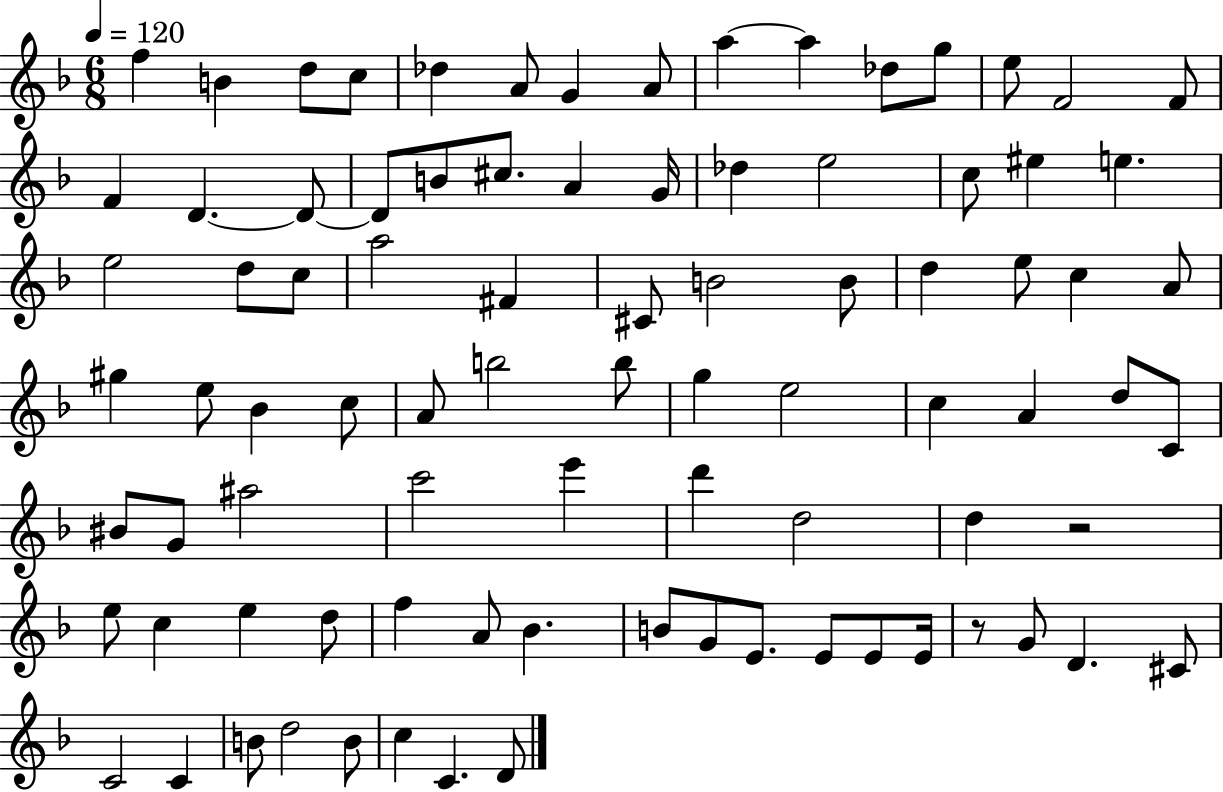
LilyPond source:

{
  \clef treble
  \numericTimeSignature
  \time 6/8
  \key f \major
  \tempo 4 = 120
  f''4 b'4 d''8 c''8 | des''4 a'8 g'4 a'8 | a''4~ a''4 des''8 g''8 | e''8 f'2 f'8 | \break f'4 d'4.~ d'8~ | d'8 b'8 cis''8. a'4 g'16 | des''4 e''2 | c''8 eis''4 e''4. | \break e''2 d''8 c''8 | a''2 fis'4 | cis'8 b'2 b'8 | d''4 e''8 c''4 a'8 | \break gis''4 e''8 bes'4 c''8 | a'8 b''2 b''8 | g''4 e''2 | c''4 a'4 d''8 c'8 | \break bis'8 g'8 ais''2 | c'''2 e'''4 | d'''4 d''2 | d''4 r2 | \break e''8 c''4 e''4 d''8 | f''4 a'8 bes'4. | b'8 g'8 e'8. e'8 e'8 e'16 | r8 g'8 d'4. cis'8 | \break c'2 c'4 | b'8 d''2 b'8 | c''4 c'4. d'8 | \bar "|."
}